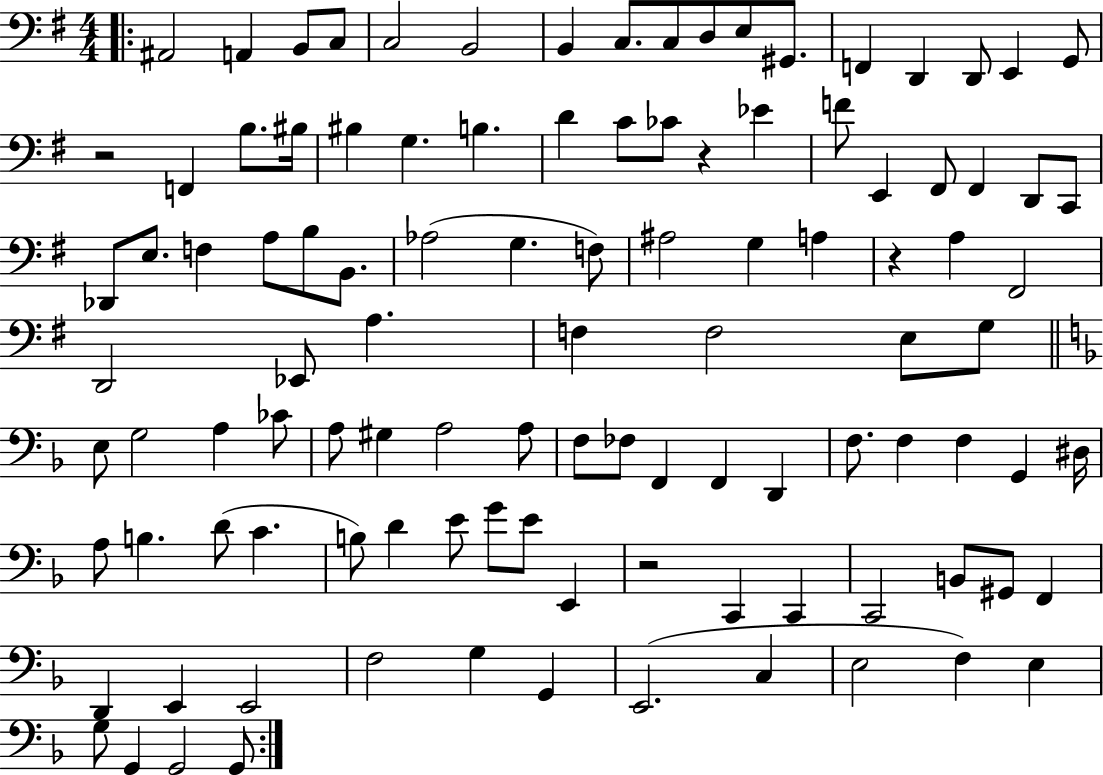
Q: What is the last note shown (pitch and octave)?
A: G2